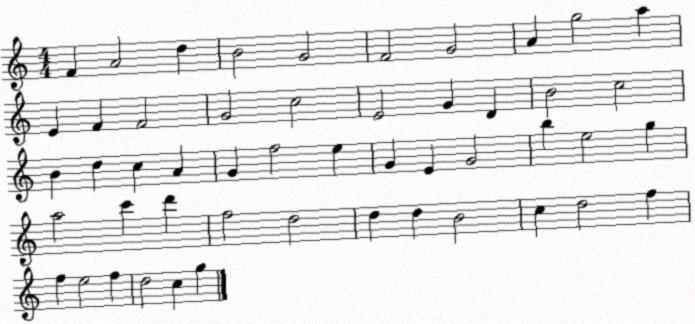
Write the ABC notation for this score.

X:1
T:
M:4/4
L:1/8
K:C
F2 A4 d2 | B4 G4 | F4 G4 | A2 g4 a2 |
E2 F2 F4 | G4 c4 | E4 G2 D2 | B4 c4 |
B2 d2 c2 A2 | G2 f4 e2 | G2 E2 G4 | b2 e4 g2 |
a4 c'2 d'2 | f4 d4 | d2 d2 B4 | c2 d4 f2 |
f2 e4 f2 | d4 c2 g2 |]